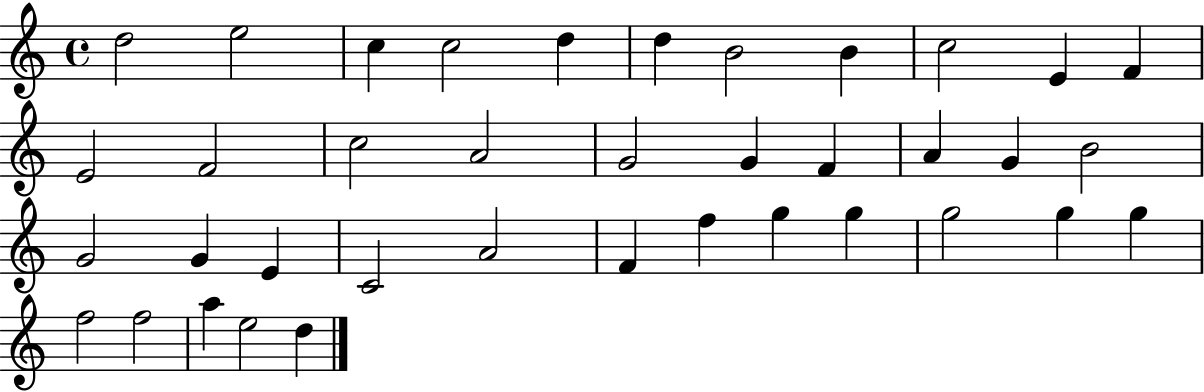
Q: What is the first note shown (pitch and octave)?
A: D5